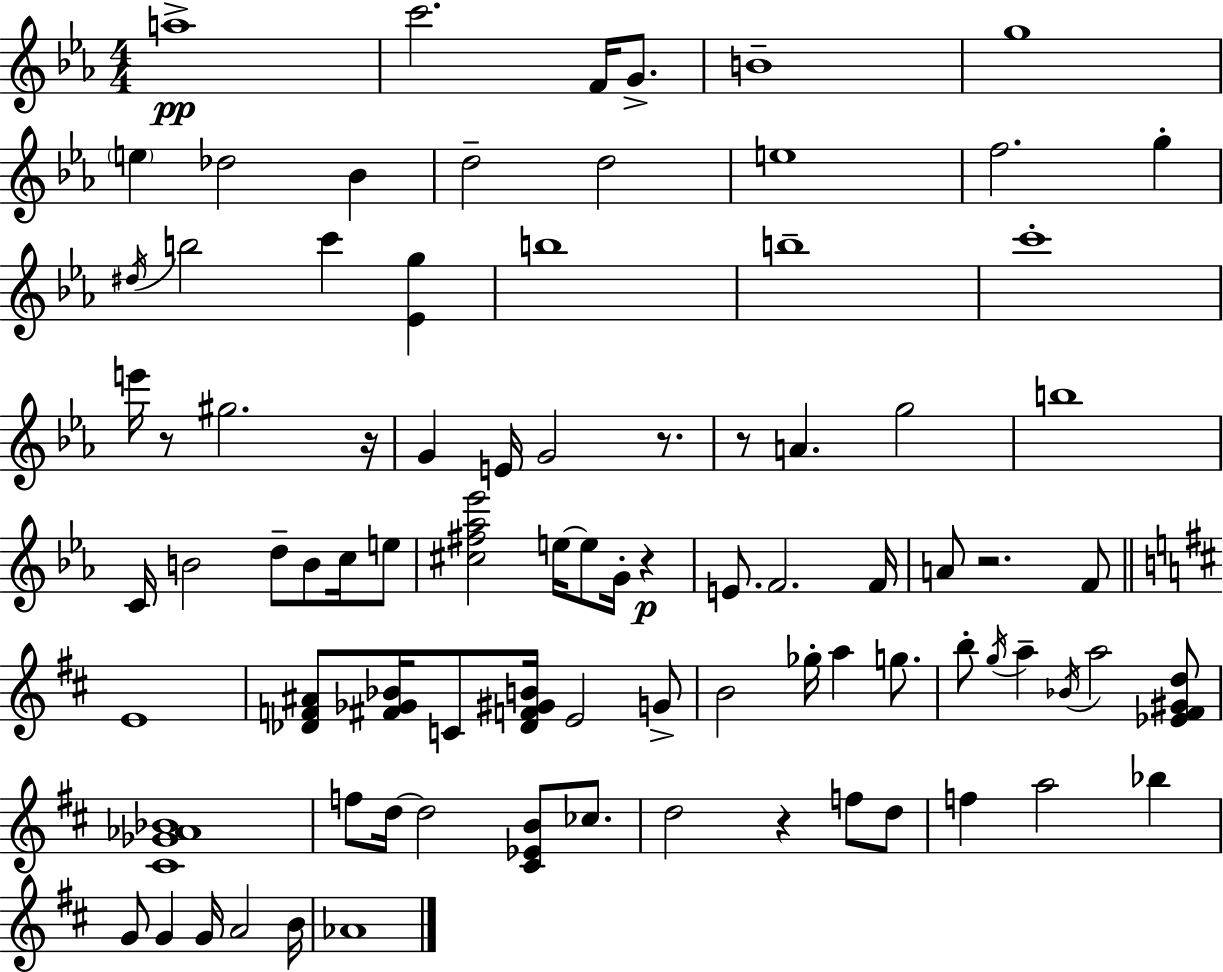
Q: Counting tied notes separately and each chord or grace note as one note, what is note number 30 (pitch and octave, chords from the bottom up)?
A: C4